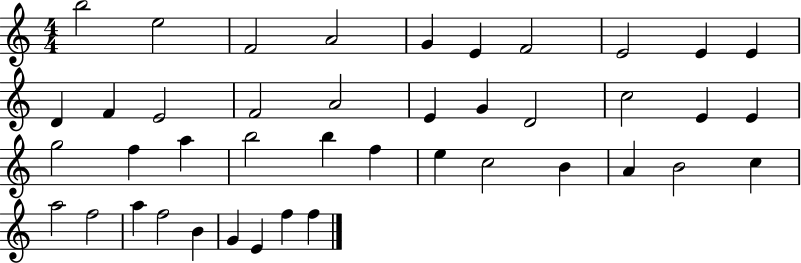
{
  \clef treble
  \numericTimeSignature
  \time 4/4
  \key c \major
  b''2 e''2 | f'2 a'2 | g'4 e'4 f'2 | e'2 e'4 e'4 | \break d'4 f'4 e'2 | f'2 a'2 | e'4 g'4 d'2 | c''2 e'4 e'4 | \break g''2 f''4 a''4 | b''2 b''4 f''4 | e''4 c''2 b'4 | a'4 b'2 c''4 | \break a''2 f''2 | a''4 f''2 b'4 | g'4 e'4 f''4 f''4 | \bar "|."
}